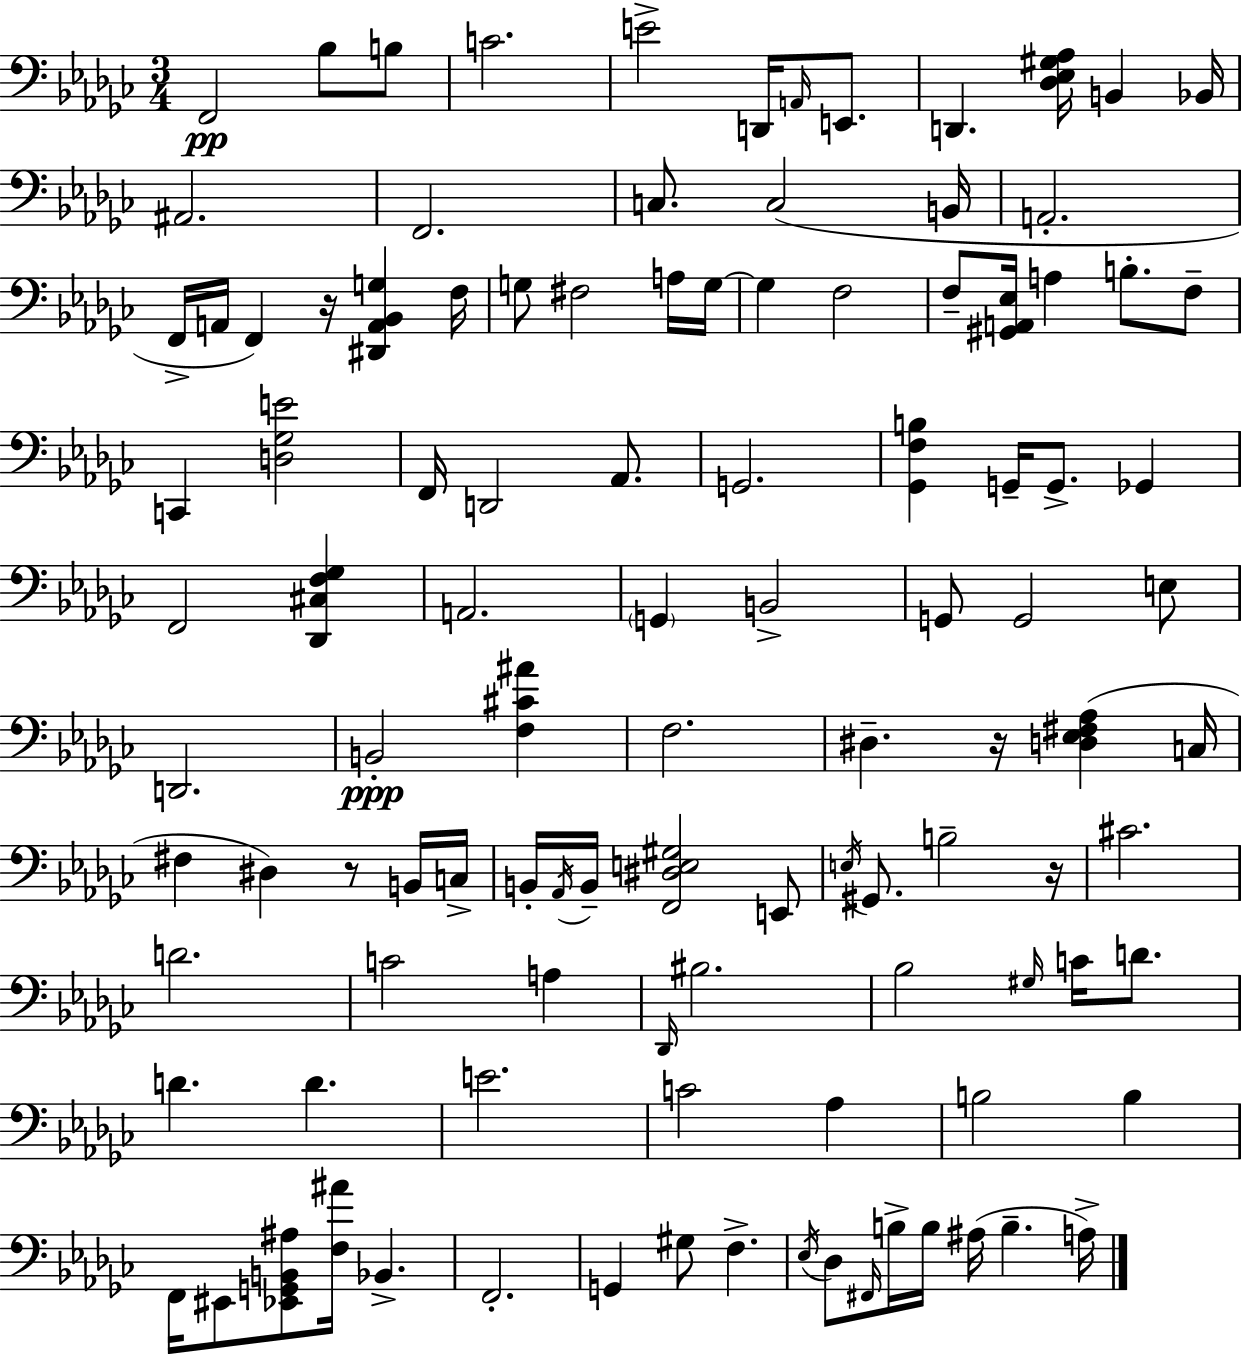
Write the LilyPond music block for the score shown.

{
  \clef bass
  \numericTimeSignature
  \time 3/4
  \key ees \minor
  f,2\pp bes8 b8 | c'2. | e'2-> d,16 \grace { a,16 } e,8. | d,4. <des ees gis aes>16 b,4 bes,16 | \break ais,2. | f,2. | c8. c2( b,16 | a,2.-. | \break f,16-> a,16 f,4) r16 <dis, a, bes, g>4 f16 | g8 fis2 a16 g16~ | g4 f2 | f8-- <gis, a, ees>16 a4 b8.-. f8-- | \break c,4 <d ges e'>2 | f,16 d,2 aes,8. | g,2. | <ges, f b>4 g,16-- g,8.-> ges,4 | \break f,2 <des, cis f ges>4 | a,2. | \parenthesize g,4 b,2-> | g,8 g,2 e8 | \break d,2. | b,2-.\ppp <f cis' ais'>4 | f2. | dis4.-- r16 <d ees fis aes>4( c16 | \break fis4 dis4) r8 b,16 c16-> | b,16-. \acciaccatura { aes,16 } b,16-- <f, dis e gis>2 e,8 | \acciaccatura { e16 } gis,8. b2-- r16 | cis'2. | \break d'2. | c'2 a4 | \grace { des,16 } bis2. | bes2 \grace { gis16 } c'16 d'8. | \break d'4. d'4. | e'2. | c'2 aes4 | b2 b4 | \break f,16 eis,8 <ees, g, b, ais>8 <f ais'>16 bes,4.-> | f,2.-. | g,4 gis8 f4.-> | \acciaccatura { ees16 } des8 \grace { fis,16 } b16-> b16 ais16( b4.-- a16->) | \break \bar "|."
}